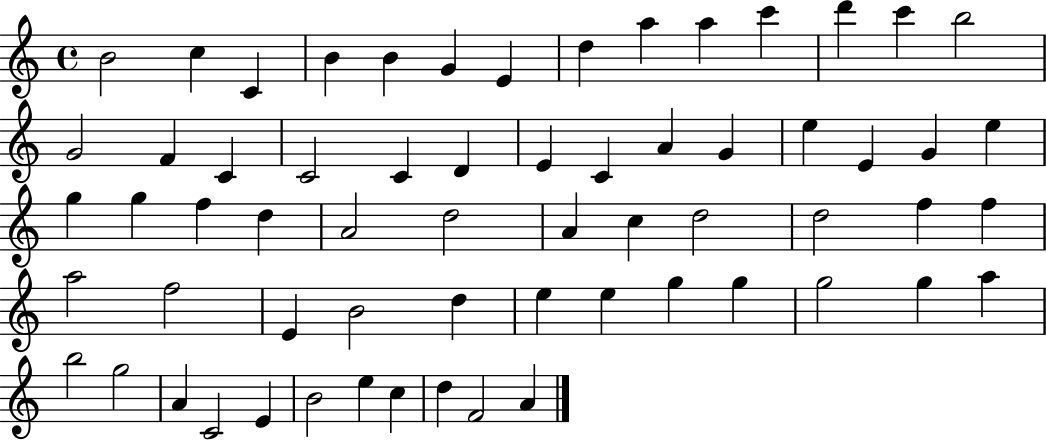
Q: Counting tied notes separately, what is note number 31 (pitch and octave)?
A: F5